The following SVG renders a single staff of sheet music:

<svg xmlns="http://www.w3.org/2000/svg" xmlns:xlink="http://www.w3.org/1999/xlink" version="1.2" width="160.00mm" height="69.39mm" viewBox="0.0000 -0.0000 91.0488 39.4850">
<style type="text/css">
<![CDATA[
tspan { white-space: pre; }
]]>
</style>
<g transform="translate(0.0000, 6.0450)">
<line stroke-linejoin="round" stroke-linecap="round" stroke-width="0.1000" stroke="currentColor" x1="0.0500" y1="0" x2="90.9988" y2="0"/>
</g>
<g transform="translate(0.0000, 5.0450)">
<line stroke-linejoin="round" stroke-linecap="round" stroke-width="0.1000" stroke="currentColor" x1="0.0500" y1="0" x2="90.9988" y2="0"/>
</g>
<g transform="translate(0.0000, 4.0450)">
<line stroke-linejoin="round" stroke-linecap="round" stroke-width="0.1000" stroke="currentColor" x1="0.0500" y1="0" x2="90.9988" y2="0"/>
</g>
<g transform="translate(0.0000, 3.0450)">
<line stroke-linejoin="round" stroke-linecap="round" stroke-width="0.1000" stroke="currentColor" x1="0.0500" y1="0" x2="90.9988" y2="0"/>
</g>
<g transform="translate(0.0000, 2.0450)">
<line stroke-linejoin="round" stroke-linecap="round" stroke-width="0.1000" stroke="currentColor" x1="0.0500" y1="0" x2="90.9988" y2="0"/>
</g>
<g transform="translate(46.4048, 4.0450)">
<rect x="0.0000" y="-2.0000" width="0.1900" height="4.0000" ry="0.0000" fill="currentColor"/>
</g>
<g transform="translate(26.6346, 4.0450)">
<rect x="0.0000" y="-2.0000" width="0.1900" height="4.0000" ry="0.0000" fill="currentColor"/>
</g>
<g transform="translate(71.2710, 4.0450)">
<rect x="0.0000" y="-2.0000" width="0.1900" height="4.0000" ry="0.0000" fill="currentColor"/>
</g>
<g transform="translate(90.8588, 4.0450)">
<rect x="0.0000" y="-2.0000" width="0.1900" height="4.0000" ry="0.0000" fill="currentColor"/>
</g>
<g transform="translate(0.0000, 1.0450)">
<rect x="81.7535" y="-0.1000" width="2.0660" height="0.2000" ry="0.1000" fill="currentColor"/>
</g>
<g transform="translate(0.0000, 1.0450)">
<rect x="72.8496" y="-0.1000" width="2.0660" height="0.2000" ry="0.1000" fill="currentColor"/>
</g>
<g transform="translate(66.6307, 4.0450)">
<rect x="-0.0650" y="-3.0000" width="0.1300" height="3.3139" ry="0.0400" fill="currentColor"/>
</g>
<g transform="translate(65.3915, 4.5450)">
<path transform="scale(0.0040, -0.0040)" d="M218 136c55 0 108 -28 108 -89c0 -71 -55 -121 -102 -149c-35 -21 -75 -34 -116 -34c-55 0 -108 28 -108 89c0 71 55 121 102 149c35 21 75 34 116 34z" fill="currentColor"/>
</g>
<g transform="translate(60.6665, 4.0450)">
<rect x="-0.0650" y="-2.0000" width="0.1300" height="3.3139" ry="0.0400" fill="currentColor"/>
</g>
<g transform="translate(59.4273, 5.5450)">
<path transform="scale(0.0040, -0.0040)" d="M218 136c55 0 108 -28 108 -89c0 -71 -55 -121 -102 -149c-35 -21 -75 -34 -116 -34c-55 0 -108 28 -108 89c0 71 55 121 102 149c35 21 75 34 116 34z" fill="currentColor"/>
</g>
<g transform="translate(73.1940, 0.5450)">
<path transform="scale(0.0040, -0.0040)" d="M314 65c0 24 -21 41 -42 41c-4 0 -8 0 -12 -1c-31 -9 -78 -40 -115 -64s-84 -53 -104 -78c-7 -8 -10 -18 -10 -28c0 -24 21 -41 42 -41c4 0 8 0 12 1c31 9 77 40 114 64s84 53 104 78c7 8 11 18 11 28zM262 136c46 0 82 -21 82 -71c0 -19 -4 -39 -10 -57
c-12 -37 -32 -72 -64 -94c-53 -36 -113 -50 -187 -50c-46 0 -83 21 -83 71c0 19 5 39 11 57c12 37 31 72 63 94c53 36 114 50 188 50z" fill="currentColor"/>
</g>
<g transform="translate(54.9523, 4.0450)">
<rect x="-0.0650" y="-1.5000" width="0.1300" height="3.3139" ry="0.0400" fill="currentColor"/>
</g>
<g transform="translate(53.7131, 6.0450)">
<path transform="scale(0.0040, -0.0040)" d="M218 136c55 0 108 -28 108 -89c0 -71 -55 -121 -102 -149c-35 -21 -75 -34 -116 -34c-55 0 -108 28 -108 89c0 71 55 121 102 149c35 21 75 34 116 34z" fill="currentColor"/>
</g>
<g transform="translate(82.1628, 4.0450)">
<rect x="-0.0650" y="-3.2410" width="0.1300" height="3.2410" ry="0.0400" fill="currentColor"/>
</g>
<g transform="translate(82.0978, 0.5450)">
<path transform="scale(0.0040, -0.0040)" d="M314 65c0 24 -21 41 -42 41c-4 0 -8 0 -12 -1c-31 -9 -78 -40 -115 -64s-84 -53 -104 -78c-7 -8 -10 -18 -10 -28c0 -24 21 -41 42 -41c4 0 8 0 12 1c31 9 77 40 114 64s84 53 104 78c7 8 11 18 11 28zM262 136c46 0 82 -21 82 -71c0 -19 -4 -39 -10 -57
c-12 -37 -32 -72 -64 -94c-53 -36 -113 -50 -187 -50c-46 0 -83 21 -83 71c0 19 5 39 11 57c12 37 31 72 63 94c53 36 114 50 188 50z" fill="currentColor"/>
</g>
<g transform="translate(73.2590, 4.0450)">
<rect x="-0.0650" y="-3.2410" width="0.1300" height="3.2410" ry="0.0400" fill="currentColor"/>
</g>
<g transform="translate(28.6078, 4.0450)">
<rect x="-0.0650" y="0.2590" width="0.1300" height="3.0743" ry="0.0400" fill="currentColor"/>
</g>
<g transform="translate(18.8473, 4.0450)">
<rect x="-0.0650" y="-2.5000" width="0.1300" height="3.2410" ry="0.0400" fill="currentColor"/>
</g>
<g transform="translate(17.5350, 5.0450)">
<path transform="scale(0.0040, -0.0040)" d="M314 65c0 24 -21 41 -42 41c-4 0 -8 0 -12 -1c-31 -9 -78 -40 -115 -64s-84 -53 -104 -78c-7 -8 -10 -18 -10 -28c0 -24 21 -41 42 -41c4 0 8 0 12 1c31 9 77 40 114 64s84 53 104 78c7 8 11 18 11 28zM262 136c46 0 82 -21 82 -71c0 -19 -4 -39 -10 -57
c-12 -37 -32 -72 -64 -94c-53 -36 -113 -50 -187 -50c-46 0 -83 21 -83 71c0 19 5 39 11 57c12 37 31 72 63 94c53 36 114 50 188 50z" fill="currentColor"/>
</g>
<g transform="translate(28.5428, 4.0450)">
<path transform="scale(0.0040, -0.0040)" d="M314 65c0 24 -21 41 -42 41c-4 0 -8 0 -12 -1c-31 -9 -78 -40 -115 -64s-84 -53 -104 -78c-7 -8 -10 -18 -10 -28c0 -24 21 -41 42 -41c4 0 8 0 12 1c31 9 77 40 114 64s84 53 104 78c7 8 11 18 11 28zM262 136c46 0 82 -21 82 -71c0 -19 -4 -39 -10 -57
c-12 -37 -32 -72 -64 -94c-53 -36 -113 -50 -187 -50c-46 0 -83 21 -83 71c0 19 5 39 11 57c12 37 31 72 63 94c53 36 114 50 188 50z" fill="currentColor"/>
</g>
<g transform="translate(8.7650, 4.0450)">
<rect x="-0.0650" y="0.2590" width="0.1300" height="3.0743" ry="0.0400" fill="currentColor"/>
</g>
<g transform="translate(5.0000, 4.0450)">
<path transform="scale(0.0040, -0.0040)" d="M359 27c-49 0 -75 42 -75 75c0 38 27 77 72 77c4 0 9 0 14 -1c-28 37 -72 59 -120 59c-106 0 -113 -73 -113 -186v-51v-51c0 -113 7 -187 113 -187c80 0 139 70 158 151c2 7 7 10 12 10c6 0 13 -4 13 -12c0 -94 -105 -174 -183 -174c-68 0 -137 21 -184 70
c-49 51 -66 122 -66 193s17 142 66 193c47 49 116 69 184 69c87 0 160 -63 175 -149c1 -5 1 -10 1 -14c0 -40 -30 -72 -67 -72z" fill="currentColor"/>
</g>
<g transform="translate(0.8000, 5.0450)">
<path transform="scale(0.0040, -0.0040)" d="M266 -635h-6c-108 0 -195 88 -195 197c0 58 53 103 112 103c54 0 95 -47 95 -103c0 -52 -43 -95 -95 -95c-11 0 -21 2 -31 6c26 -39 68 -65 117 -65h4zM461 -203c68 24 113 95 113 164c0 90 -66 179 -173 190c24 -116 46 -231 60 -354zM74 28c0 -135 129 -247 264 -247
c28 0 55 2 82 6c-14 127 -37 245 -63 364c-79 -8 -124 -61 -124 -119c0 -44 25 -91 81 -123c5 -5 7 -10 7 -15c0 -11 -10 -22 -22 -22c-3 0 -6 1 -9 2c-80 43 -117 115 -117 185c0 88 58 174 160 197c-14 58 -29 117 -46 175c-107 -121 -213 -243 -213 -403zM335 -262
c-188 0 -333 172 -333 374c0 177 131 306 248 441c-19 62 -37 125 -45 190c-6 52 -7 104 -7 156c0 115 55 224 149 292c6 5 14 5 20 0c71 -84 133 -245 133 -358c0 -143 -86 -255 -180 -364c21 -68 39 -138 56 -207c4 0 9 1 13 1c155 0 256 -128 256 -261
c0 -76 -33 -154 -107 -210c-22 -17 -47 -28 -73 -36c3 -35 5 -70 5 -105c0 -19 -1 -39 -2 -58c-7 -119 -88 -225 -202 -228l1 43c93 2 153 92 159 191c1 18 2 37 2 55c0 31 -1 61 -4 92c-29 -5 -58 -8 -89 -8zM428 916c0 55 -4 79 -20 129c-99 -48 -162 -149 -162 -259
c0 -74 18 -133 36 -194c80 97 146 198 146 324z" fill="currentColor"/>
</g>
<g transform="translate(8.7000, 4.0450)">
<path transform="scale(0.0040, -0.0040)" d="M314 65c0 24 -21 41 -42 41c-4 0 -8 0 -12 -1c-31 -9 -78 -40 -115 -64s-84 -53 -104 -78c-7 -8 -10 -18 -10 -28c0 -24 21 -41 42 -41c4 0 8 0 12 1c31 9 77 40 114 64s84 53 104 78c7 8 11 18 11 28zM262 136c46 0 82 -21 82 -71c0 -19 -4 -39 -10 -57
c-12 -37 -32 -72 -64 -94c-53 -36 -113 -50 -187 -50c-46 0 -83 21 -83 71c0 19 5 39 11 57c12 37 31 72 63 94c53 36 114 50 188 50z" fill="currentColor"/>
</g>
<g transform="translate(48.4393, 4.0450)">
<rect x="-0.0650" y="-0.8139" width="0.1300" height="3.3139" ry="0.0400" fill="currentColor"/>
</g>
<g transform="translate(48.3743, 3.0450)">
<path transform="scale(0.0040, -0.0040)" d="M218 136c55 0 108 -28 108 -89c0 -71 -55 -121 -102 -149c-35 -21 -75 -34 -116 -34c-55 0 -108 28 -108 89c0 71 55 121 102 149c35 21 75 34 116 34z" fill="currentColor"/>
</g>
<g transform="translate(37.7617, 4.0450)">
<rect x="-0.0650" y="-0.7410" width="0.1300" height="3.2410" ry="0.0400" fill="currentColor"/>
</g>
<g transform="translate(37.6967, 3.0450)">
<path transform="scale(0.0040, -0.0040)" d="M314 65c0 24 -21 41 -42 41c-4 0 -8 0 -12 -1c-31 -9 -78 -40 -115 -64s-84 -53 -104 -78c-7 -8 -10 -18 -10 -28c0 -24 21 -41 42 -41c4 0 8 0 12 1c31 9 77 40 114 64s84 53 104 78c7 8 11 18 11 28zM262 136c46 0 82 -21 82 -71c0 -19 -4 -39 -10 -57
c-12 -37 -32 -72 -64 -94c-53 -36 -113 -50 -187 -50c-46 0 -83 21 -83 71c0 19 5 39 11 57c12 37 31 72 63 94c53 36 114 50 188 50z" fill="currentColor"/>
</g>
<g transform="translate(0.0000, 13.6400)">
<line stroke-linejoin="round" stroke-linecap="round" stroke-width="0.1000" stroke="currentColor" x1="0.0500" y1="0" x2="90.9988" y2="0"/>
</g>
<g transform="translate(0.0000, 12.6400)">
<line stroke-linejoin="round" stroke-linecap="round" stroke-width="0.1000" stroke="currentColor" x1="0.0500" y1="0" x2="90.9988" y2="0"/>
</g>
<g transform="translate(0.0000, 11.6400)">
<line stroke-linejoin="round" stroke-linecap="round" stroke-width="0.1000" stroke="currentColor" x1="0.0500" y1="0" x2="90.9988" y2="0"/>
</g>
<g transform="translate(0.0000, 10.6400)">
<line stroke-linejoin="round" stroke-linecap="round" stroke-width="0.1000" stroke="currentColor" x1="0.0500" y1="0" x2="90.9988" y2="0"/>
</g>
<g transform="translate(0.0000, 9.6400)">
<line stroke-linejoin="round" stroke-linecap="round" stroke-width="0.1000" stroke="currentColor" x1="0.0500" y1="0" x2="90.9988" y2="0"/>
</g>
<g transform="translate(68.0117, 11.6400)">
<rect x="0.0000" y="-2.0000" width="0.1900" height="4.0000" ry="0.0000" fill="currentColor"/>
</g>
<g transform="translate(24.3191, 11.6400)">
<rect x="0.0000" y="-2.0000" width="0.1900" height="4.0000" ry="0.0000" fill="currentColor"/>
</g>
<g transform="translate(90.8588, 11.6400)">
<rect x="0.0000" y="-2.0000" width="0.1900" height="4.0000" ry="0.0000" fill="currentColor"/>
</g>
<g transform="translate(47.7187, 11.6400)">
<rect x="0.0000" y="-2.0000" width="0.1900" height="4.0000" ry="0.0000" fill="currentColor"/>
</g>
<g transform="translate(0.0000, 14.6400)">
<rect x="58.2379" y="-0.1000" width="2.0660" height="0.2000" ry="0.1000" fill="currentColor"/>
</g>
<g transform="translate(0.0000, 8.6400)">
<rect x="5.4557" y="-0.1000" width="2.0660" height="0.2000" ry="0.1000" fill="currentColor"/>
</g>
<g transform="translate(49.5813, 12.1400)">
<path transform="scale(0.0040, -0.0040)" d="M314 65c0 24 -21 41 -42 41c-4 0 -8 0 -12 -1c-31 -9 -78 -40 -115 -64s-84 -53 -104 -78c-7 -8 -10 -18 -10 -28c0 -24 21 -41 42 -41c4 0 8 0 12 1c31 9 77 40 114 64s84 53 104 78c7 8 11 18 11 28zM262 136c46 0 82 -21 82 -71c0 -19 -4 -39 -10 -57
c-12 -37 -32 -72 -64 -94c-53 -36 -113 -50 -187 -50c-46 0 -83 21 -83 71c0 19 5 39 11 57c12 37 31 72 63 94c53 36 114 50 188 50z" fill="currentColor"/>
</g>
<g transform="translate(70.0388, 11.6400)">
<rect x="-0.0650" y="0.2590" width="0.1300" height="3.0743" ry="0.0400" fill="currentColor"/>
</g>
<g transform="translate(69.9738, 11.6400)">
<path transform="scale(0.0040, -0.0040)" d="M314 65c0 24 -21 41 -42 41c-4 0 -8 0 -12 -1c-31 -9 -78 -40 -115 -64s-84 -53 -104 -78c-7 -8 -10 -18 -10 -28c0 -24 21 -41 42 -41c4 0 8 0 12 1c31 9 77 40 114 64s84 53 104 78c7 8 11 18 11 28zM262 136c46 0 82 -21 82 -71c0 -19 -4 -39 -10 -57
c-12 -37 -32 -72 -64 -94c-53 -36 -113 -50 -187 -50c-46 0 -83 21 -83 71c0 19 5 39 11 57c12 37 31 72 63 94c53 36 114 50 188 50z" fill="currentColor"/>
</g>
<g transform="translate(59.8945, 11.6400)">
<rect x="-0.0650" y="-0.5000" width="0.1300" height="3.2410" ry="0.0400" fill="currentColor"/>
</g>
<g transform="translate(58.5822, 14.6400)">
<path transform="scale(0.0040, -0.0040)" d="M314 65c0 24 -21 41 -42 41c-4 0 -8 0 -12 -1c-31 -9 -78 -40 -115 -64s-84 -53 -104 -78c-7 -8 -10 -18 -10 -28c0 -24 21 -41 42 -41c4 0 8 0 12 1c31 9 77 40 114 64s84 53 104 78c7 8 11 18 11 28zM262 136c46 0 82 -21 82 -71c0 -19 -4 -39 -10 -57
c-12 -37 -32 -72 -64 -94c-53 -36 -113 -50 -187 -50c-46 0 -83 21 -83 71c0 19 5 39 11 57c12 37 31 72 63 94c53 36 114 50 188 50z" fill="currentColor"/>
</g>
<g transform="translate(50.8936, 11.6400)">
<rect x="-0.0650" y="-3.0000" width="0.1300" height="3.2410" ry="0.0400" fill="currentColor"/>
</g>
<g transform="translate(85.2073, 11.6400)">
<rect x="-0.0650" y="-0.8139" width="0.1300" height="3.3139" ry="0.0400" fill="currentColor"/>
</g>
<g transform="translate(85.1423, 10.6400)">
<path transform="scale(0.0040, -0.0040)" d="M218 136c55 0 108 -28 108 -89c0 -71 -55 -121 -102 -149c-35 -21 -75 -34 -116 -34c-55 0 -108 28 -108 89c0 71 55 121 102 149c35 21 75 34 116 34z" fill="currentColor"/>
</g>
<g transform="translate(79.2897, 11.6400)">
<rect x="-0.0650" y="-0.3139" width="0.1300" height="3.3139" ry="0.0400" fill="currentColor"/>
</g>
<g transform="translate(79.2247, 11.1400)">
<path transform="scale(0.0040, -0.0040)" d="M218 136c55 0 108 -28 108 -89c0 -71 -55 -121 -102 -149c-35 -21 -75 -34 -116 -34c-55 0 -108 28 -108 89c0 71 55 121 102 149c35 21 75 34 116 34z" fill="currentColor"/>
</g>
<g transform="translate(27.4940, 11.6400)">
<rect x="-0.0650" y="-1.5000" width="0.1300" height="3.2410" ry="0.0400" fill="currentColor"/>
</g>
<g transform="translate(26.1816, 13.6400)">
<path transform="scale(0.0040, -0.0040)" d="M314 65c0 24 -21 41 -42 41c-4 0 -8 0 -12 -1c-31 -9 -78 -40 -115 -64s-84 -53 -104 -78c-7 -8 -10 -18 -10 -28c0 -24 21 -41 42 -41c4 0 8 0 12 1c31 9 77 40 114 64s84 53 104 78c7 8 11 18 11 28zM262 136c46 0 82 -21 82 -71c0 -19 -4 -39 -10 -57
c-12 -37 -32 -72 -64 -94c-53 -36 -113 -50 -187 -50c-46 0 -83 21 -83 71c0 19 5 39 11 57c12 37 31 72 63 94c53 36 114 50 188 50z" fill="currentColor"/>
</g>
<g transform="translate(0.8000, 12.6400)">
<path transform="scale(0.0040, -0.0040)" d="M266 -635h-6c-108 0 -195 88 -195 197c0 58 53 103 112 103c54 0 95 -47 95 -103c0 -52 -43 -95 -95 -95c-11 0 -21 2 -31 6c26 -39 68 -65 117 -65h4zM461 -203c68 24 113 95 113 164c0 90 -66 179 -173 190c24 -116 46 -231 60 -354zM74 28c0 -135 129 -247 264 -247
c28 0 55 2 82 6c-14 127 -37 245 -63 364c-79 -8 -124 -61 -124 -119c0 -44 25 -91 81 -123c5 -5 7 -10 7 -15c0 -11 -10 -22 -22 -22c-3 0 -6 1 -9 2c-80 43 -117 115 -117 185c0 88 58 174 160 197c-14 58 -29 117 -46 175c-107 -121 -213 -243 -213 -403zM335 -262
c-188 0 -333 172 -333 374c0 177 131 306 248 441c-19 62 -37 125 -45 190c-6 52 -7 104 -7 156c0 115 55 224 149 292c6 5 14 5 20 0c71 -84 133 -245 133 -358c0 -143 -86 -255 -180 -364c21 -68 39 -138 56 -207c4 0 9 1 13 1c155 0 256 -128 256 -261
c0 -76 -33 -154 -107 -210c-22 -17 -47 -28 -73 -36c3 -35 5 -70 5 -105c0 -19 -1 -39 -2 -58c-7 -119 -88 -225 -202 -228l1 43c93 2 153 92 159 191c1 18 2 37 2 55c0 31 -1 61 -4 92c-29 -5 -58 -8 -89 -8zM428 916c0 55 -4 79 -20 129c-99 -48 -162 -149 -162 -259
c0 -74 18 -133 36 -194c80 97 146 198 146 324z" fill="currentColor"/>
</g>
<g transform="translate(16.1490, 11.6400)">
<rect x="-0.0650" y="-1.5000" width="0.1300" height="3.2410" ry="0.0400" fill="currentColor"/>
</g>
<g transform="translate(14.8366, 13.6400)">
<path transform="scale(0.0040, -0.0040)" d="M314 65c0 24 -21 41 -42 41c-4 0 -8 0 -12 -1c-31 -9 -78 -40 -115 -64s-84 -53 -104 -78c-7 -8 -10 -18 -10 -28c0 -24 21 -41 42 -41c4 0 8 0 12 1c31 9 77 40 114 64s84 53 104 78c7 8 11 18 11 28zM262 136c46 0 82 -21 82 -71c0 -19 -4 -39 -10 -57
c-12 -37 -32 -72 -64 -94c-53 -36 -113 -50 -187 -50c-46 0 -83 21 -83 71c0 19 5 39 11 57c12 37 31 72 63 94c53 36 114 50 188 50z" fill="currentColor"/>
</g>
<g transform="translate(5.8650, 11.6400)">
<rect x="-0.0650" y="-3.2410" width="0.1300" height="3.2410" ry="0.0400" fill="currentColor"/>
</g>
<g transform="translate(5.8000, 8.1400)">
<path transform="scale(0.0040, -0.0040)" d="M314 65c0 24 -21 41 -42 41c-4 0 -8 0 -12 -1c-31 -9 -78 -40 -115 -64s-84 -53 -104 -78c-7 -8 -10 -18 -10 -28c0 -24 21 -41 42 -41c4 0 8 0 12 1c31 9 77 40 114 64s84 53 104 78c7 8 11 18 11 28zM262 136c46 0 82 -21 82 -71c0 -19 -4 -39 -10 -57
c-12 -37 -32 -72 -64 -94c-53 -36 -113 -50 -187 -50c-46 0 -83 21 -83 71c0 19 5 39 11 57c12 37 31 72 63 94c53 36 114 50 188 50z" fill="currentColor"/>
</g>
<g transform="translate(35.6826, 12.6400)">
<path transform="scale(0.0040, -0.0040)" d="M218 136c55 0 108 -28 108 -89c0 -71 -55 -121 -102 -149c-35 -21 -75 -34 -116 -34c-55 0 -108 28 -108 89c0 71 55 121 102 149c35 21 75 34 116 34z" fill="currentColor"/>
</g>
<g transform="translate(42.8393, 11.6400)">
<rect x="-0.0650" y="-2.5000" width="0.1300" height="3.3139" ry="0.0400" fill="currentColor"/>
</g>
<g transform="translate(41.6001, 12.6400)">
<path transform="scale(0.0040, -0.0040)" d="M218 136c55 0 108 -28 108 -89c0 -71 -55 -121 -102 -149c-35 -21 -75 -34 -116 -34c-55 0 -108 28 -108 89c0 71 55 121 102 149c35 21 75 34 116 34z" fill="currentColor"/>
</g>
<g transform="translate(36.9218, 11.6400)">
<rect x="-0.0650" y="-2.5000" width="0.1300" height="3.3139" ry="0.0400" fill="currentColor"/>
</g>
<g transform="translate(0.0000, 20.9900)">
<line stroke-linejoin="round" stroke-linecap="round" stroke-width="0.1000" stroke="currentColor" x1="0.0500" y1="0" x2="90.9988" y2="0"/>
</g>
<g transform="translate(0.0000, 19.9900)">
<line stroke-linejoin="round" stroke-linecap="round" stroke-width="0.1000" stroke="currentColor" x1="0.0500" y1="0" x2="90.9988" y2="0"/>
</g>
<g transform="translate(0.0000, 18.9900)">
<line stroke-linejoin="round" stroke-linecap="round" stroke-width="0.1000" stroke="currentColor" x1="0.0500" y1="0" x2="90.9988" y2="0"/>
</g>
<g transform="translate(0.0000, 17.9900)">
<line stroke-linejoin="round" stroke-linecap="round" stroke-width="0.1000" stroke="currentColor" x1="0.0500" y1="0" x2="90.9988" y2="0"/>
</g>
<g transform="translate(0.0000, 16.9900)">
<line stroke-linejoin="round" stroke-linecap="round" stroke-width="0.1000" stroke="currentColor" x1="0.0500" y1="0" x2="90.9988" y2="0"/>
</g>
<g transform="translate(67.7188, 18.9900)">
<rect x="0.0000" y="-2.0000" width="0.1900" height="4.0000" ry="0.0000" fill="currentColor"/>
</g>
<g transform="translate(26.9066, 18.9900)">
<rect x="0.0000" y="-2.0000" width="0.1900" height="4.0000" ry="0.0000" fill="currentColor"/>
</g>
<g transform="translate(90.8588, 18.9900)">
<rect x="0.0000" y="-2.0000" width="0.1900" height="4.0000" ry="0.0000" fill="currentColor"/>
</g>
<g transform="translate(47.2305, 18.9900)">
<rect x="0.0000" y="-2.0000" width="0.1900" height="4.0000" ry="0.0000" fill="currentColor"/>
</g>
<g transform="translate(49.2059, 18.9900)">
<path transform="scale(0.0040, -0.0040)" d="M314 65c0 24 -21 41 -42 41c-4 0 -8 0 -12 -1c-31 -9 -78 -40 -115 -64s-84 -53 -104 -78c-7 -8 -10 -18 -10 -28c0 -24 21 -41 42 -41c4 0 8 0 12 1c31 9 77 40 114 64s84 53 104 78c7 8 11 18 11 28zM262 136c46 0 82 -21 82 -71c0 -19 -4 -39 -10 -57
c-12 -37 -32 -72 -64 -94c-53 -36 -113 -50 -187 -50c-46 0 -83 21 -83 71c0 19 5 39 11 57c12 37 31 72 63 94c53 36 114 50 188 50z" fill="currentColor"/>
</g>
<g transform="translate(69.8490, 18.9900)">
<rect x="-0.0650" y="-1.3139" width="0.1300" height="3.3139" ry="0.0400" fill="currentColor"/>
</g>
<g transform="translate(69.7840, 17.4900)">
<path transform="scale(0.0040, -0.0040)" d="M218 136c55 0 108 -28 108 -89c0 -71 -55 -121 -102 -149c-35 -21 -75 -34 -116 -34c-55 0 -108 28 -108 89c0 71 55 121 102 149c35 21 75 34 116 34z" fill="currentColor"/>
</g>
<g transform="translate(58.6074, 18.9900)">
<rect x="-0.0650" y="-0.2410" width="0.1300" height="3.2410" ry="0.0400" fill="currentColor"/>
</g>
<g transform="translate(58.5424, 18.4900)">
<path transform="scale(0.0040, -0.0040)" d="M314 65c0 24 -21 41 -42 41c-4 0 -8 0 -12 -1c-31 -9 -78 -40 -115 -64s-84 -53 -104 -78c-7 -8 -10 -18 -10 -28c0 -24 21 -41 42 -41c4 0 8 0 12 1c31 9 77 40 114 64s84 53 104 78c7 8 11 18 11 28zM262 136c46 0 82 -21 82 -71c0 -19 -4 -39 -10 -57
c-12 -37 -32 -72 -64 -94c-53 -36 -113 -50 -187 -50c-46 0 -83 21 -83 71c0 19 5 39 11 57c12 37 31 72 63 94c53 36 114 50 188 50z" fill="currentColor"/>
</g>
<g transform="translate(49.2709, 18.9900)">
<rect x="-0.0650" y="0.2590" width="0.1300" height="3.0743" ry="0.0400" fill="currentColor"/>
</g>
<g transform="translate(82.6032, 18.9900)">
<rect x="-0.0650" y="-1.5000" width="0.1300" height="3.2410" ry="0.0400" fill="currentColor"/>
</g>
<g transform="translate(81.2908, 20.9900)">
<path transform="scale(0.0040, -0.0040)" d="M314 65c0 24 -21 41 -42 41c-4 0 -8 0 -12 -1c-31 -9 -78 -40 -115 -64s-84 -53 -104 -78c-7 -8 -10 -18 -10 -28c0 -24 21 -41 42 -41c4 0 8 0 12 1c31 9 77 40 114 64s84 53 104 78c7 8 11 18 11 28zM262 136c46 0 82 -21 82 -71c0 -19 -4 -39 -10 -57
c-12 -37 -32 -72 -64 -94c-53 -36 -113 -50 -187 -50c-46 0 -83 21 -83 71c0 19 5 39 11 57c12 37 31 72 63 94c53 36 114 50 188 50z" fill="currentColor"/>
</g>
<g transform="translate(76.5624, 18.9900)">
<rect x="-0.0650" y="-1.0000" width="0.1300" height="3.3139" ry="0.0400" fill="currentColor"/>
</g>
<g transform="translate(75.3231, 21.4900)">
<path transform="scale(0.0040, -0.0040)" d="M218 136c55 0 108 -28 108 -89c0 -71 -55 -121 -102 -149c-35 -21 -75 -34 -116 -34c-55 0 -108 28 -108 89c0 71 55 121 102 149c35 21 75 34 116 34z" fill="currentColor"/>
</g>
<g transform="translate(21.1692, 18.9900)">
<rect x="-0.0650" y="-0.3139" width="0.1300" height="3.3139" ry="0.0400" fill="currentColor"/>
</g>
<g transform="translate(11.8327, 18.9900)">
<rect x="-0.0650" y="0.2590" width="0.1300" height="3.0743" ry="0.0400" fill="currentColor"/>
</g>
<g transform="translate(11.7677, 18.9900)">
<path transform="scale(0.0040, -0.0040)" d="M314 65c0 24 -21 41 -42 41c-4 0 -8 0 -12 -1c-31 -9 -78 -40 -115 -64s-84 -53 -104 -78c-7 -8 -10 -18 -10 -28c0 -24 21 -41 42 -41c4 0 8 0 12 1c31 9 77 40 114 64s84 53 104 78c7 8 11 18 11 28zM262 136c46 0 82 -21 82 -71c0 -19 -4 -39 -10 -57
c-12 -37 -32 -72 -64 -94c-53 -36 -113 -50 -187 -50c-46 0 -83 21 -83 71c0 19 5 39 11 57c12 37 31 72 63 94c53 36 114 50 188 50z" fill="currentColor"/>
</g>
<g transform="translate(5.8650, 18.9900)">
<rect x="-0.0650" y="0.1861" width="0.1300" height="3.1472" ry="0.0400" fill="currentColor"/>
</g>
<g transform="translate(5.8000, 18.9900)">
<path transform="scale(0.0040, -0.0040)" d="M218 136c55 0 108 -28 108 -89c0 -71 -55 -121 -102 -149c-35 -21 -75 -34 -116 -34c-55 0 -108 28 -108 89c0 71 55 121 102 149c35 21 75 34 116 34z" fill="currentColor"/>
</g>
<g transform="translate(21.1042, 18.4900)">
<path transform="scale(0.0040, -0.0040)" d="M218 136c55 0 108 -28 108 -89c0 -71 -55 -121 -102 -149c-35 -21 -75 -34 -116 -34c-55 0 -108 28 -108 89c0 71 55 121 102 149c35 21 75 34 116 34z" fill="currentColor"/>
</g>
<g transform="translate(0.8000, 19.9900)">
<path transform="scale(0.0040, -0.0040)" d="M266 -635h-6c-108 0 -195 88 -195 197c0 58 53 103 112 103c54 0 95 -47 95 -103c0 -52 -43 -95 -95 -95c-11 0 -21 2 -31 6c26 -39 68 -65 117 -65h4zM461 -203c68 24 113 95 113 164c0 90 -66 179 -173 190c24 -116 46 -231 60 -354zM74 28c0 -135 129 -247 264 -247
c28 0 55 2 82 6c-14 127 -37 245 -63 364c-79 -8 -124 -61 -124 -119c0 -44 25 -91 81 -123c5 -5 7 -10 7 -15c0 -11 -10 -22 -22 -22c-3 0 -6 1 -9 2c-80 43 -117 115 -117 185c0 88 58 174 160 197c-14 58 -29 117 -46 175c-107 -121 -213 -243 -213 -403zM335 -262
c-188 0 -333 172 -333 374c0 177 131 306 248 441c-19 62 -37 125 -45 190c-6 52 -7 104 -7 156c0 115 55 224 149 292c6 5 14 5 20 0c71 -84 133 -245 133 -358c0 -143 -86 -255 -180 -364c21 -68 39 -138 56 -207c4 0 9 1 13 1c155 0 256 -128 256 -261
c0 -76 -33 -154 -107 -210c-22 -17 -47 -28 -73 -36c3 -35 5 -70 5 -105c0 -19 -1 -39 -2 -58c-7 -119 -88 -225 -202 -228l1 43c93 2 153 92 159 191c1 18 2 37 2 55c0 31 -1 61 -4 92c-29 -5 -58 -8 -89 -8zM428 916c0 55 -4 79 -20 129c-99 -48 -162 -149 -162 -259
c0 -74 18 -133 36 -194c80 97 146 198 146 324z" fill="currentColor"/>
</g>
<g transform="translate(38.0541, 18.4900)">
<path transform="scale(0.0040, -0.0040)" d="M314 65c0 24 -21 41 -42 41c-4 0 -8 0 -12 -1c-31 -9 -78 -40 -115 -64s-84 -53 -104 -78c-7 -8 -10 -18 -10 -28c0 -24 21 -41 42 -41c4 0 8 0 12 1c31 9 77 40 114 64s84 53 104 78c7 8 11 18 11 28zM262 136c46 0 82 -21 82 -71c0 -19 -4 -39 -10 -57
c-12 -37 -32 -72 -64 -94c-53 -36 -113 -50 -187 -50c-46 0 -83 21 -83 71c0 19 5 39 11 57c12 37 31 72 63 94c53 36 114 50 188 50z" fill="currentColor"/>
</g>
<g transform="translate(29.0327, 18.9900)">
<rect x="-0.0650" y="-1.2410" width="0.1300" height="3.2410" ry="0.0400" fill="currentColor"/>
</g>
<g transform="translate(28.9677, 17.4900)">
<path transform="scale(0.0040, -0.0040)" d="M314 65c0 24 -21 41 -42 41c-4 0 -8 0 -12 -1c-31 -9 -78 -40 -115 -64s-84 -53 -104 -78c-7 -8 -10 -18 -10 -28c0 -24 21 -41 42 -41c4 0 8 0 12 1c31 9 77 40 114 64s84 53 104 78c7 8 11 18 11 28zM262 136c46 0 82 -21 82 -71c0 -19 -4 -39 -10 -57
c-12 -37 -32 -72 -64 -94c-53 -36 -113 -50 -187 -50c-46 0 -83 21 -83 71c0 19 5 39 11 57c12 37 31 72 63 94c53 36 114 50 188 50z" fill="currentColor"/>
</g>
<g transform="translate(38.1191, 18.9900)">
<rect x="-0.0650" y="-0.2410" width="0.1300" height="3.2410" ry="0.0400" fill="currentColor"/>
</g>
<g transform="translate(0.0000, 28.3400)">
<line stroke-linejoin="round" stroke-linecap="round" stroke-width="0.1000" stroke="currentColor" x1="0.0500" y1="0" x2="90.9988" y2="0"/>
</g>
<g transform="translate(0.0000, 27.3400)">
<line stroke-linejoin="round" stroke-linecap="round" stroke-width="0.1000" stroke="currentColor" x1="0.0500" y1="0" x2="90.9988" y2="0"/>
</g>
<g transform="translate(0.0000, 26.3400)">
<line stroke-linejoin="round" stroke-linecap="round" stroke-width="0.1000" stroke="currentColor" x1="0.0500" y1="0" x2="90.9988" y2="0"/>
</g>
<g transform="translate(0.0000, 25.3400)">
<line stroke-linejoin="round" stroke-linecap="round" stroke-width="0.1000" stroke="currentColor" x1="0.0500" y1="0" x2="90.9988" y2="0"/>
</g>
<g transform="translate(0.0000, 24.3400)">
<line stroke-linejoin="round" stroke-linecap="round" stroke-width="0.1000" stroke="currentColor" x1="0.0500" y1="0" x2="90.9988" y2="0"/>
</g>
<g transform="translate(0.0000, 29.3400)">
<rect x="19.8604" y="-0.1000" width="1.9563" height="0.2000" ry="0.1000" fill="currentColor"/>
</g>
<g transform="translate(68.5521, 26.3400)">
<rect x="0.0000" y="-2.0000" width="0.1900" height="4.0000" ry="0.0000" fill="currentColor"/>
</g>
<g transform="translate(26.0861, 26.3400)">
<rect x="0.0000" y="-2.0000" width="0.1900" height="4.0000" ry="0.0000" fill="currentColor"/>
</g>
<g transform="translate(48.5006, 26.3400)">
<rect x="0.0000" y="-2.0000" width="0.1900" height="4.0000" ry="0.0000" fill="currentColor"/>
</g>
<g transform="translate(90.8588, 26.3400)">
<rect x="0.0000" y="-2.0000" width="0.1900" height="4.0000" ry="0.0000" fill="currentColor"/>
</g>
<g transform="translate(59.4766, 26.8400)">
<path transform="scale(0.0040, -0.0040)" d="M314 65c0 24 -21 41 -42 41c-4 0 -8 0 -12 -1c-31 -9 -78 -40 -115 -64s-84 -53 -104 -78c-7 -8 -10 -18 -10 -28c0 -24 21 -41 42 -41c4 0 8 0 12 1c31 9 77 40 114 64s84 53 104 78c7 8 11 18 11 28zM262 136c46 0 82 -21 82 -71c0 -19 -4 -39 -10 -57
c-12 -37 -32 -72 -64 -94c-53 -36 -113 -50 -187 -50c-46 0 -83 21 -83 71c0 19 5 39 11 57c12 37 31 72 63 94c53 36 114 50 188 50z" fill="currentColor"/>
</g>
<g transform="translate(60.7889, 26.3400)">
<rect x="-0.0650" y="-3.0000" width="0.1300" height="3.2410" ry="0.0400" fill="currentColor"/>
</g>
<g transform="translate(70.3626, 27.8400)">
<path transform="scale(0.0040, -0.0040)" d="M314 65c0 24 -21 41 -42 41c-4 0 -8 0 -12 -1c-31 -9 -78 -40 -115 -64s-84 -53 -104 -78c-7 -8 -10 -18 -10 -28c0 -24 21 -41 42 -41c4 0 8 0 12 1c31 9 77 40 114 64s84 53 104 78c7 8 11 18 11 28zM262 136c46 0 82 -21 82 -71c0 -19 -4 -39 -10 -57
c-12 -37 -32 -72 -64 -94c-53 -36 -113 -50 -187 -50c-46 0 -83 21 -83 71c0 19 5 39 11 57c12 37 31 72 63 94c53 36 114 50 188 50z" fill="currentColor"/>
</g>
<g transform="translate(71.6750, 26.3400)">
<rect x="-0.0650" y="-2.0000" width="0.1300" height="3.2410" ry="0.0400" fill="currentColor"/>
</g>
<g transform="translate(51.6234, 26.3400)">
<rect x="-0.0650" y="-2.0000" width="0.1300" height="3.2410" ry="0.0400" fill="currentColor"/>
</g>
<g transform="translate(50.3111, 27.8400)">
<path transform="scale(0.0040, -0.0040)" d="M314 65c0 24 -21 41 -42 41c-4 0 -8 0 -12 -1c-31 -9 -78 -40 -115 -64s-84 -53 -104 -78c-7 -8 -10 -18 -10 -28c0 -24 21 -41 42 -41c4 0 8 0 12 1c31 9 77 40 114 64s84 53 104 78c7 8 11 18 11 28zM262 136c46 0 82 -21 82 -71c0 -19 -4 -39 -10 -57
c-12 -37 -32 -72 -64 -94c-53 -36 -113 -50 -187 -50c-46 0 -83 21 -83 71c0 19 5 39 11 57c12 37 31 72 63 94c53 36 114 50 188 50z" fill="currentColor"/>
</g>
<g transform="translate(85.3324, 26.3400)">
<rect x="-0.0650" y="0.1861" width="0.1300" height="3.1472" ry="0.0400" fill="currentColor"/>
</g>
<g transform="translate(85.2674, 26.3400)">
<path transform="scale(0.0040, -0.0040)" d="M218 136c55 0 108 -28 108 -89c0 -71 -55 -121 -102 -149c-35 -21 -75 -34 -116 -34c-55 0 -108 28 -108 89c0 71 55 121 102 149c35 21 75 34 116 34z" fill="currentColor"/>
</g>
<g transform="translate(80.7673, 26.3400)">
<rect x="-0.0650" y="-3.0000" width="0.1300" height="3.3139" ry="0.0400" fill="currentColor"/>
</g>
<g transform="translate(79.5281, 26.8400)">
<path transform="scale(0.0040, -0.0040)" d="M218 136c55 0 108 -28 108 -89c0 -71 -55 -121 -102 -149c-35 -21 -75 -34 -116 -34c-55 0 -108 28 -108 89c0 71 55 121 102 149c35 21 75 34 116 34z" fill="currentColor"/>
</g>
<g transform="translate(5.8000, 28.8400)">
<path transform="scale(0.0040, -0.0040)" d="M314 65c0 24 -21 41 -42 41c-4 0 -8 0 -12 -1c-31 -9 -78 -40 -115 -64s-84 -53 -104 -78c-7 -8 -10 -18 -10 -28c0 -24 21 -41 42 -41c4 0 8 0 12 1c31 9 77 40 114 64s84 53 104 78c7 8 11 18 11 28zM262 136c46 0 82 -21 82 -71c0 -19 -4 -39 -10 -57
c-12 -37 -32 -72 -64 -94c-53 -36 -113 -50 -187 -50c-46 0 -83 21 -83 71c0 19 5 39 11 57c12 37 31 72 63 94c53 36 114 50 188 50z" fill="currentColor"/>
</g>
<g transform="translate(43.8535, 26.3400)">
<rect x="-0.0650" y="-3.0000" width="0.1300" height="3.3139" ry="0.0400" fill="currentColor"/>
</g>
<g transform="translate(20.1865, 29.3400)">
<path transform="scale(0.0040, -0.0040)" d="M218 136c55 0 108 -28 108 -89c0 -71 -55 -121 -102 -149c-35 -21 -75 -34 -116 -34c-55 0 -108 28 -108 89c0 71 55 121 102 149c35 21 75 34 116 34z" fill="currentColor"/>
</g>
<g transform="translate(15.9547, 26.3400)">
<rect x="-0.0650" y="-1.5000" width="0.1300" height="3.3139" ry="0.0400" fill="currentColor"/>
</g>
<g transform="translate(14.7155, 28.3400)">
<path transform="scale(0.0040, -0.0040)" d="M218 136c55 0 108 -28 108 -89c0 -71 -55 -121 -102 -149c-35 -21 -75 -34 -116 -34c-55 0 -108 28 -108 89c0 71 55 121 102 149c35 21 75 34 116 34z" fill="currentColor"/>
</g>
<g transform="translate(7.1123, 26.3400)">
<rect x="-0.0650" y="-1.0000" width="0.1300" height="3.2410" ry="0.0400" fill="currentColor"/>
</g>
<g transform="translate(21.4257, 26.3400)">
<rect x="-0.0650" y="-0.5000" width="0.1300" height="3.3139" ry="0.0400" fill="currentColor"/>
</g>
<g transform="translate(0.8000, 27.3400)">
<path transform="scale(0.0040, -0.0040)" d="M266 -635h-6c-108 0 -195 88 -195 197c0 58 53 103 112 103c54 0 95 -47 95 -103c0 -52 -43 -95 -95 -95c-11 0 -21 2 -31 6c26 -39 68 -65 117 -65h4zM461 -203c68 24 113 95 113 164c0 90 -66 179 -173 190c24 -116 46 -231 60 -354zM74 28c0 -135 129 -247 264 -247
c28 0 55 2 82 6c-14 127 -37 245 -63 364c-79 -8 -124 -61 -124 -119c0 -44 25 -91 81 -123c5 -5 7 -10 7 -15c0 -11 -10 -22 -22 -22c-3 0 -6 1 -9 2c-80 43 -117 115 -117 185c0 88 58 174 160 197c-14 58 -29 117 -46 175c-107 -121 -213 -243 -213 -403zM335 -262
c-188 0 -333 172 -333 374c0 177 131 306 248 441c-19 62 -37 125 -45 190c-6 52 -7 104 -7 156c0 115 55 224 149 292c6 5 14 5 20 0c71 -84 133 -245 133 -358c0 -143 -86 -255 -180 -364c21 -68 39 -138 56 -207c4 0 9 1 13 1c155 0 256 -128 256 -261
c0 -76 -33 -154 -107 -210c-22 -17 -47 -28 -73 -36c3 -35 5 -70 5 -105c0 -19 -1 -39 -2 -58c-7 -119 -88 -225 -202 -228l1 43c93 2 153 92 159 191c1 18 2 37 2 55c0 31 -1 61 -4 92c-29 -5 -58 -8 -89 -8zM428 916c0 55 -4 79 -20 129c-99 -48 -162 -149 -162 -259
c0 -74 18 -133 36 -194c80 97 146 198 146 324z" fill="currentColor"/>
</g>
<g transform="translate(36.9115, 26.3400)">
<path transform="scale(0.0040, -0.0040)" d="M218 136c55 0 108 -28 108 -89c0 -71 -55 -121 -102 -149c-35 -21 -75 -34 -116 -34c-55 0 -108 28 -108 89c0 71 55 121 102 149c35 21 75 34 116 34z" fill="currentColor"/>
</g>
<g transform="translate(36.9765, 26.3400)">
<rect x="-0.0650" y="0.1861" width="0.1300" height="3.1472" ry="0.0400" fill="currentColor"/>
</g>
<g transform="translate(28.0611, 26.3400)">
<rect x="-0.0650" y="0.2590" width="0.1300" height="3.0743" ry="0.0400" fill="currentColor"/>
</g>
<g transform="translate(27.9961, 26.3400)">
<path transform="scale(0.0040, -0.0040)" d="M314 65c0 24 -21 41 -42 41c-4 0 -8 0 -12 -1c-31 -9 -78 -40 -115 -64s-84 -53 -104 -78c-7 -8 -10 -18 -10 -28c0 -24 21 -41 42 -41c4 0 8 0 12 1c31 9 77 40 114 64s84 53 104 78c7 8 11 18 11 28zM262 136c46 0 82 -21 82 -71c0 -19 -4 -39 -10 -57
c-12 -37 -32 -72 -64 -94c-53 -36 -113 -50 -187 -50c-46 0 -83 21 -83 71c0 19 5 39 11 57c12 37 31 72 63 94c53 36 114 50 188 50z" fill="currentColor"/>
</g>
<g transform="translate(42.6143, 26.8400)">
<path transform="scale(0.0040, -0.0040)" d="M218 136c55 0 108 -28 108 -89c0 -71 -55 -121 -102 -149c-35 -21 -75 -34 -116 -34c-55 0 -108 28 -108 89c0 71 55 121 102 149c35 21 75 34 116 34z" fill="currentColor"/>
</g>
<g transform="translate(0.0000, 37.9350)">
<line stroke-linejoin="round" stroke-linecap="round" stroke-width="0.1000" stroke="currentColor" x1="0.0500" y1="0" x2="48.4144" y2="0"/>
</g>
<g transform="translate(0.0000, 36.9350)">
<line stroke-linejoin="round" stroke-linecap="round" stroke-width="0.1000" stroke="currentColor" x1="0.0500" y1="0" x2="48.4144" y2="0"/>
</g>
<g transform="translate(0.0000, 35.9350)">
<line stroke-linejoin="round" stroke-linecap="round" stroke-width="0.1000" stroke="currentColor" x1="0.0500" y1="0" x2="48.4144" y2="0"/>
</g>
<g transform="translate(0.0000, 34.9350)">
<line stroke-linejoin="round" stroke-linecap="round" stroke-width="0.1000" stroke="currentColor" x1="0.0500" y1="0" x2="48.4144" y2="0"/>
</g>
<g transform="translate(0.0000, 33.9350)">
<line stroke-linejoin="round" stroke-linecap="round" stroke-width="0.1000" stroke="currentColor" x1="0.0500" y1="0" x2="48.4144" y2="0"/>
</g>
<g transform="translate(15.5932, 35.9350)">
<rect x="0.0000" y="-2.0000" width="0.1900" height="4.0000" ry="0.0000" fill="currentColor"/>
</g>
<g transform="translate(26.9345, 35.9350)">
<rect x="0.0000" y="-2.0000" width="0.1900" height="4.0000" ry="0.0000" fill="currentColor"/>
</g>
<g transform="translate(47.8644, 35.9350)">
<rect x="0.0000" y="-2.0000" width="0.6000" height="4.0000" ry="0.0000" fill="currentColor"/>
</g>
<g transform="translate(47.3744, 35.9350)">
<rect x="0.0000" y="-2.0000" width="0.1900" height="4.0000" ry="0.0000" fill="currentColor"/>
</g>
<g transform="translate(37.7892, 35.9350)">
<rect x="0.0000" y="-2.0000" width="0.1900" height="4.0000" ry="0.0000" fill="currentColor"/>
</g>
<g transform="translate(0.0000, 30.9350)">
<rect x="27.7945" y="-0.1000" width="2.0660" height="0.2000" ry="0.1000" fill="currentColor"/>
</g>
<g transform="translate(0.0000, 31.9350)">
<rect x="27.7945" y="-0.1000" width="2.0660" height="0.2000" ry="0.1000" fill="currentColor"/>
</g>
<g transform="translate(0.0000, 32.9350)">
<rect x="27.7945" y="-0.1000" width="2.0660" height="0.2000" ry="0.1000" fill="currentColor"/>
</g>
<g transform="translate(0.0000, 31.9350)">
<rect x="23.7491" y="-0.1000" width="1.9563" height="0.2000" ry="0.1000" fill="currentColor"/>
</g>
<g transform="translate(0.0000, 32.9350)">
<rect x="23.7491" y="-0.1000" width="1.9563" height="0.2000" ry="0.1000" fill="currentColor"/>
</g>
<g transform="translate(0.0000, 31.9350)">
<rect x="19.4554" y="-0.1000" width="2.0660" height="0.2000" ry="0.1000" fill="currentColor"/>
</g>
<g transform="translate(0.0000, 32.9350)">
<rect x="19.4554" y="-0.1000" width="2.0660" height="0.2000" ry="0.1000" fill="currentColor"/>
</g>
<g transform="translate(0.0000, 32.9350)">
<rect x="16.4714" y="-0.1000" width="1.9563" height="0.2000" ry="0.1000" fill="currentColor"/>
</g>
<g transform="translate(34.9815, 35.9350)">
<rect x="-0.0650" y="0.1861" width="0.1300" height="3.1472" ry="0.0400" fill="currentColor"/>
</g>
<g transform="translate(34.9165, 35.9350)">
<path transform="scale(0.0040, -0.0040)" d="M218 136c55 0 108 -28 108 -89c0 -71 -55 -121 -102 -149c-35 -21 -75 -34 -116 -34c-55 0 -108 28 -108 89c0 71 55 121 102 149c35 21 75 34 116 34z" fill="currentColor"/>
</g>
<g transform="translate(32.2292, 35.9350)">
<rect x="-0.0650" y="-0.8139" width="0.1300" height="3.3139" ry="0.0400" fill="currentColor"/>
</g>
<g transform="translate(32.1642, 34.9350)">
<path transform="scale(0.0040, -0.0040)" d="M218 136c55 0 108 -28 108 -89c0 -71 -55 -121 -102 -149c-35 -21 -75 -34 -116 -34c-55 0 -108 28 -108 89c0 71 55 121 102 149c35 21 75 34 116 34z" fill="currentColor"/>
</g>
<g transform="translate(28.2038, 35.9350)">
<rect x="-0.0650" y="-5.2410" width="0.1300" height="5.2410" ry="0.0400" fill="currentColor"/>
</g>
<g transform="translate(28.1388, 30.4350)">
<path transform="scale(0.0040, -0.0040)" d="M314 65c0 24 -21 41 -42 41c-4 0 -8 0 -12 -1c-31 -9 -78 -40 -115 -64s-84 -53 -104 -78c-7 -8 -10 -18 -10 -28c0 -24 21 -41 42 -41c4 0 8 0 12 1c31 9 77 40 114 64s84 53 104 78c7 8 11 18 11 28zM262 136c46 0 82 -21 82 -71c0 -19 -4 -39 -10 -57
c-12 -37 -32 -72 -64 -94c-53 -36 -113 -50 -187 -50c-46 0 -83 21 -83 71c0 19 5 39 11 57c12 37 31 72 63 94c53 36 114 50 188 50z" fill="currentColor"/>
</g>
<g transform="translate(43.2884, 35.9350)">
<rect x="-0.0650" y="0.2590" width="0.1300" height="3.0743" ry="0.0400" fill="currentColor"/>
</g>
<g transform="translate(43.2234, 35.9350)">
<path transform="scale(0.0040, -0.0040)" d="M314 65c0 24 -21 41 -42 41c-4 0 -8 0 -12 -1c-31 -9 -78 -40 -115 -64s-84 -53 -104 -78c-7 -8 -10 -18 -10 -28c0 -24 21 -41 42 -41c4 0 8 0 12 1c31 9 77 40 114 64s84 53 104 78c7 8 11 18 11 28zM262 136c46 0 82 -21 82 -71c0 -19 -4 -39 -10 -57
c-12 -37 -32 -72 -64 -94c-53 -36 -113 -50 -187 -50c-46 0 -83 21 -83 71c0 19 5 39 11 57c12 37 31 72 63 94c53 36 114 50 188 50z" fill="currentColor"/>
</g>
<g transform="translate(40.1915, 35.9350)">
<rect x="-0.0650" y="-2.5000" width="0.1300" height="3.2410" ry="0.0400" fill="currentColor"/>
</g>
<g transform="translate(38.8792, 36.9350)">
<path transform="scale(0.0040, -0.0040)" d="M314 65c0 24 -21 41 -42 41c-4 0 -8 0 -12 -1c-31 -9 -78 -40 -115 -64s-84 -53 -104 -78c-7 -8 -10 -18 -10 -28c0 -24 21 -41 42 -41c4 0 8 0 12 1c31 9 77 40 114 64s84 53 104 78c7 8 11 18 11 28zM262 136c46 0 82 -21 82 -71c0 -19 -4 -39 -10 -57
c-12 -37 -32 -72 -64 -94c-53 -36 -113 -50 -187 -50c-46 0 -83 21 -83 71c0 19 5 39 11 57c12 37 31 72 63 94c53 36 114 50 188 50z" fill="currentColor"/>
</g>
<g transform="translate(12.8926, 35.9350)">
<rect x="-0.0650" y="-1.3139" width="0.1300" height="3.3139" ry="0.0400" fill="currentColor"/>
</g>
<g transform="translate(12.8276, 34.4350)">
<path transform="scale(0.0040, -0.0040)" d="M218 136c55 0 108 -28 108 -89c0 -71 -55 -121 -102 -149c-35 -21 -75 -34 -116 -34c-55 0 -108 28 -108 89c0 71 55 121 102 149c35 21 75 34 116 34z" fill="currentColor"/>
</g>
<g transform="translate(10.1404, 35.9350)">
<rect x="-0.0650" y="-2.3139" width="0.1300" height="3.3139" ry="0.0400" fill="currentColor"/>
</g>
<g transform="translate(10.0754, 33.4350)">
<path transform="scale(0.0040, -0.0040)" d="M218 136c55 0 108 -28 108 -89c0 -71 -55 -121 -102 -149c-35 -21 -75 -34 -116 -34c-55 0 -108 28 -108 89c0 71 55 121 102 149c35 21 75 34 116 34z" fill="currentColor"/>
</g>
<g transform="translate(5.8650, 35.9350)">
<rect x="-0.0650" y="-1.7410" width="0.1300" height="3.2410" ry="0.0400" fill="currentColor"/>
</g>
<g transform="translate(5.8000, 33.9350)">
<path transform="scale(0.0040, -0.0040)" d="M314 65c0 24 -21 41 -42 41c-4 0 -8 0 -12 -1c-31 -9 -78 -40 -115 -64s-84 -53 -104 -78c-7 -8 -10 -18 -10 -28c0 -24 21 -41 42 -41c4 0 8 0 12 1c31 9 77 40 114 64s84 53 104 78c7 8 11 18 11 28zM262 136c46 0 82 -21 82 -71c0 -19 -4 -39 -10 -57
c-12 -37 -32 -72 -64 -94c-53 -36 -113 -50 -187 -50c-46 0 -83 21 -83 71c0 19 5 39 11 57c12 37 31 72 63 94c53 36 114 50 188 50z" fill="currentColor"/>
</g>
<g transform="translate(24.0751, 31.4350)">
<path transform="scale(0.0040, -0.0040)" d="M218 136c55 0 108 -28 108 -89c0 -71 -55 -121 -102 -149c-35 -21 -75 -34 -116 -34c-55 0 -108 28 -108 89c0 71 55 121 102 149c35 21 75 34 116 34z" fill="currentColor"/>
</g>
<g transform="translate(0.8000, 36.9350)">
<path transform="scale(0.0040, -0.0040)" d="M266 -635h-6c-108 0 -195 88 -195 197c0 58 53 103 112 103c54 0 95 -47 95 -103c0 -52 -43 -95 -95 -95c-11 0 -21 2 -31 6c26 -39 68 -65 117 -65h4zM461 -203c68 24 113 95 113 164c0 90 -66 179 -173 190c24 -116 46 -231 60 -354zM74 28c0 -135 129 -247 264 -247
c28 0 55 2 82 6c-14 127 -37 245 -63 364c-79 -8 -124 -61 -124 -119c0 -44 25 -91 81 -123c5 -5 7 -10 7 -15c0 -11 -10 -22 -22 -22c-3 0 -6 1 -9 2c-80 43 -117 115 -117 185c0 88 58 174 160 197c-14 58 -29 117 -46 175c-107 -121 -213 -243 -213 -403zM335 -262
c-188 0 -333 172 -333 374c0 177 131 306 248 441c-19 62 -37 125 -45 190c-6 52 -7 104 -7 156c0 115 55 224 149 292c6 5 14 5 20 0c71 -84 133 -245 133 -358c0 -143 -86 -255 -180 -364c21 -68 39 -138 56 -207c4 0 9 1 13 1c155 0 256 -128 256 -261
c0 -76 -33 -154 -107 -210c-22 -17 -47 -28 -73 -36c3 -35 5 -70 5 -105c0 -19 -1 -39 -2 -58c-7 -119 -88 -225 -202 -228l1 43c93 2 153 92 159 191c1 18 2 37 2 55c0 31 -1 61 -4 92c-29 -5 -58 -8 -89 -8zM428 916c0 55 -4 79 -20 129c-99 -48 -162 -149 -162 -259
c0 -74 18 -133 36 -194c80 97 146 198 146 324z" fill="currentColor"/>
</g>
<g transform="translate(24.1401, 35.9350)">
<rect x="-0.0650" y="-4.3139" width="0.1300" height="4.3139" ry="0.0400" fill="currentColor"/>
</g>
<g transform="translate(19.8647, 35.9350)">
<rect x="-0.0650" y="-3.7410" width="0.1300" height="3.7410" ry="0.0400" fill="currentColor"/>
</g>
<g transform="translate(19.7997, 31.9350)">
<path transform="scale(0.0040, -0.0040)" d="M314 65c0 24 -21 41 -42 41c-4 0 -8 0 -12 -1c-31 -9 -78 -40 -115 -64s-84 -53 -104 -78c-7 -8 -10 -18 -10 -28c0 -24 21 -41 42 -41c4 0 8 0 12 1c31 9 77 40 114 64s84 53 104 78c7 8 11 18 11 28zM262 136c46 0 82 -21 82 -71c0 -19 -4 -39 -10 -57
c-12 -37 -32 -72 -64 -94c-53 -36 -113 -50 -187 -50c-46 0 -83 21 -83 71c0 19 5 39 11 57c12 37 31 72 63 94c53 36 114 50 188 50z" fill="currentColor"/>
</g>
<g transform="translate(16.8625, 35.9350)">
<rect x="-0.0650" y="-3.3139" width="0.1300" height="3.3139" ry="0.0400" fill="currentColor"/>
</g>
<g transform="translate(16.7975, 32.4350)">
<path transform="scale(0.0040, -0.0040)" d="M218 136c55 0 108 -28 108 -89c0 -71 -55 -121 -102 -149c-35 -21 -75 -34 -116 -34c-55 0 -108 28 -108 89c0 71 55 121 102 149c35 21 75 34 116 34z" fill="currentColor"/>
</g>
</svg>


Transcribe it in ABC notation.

X:1
T:
M:C
L:1/8
K:C
B4 G4 | B4 d4 | d2 E2 F2 A2 | b4 b4 |
b4 E4 | E4 G2 G2 | A4 C4 | B4 c2 d2 |
B2 B4 c2 | e4 c4 | B4 c4 | e2 D2 E4 |
D4 E2 C2 | B4 B2 A2 | F4 A4 | F4 A2 B2 |
f4 g2 e2 | b2 c'4 d'2 | f'4 d2 B2 | G4 B4 |]